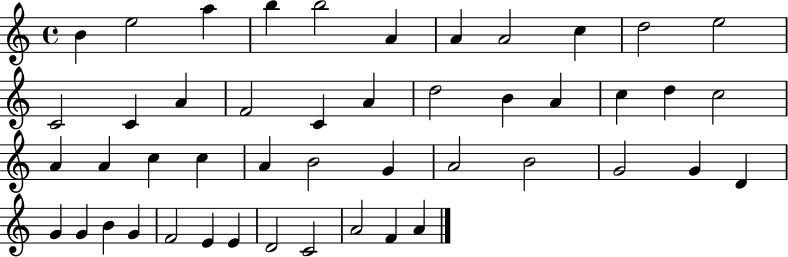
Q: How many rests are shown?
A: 0